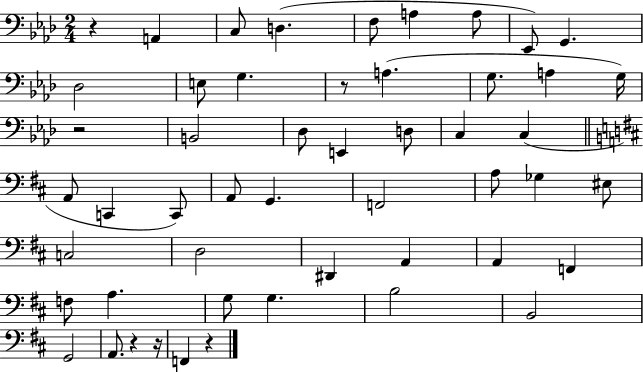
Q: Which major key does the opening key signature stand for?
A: Ab major